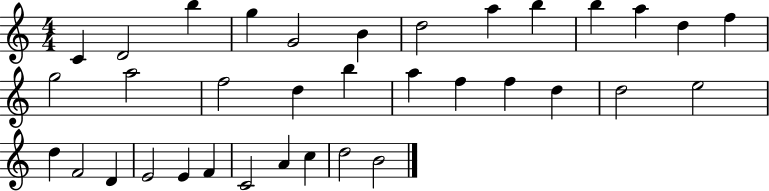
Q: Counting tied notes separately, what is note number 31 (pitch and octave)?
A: C4